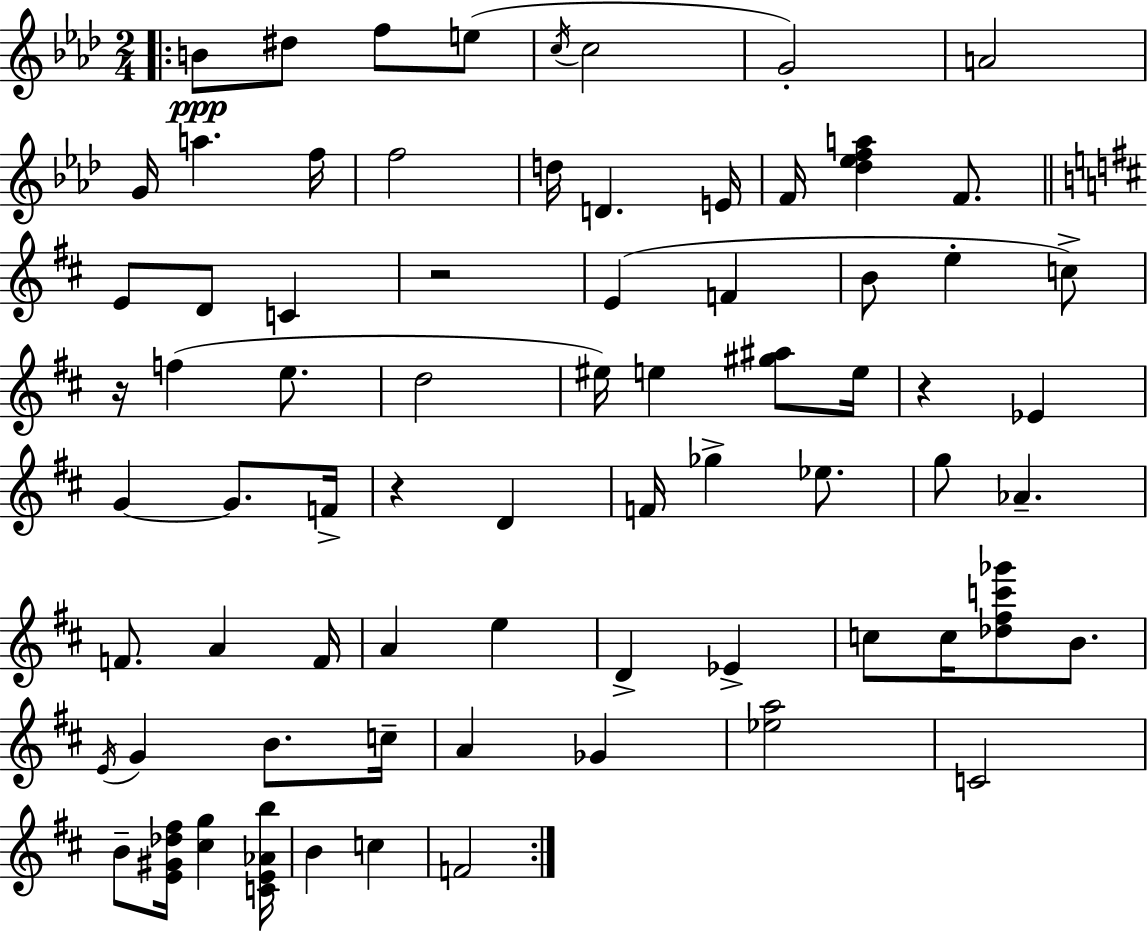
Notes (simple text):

B4/e D#5/e F5/e E5/e {C5/s} C5/h G4/h A4/h G4/s A5/q. F5/s F5/h D5/s D4/q. E4/s F4/s [Db5,Eb5,F5,A5]/q F4/e. E4/e D4/e C4/q R/h E4/q F4/q B4/e E5/q C5/e R/s F5/q E5/e. D5/h E#5/s E5/q [G#5,A#5]/e E5/s R/q Eb4/q G4/q G4/e. F4/s R/q D4/q F4/s Gb5/q Eb5/e. G5/e Ab4/q. F4/e. A4/q F4/s A4/q E5/q D4/q Eb4/q C5/e C5/s [Db5,F#5,C6,Gb6]/e B4/e. {E4/s} G4/q B4/e. C5/s A4/q Gb4/q [Eb5,A5]/h C4/h B4/e [E4,G#4,Db5,F#5]/s [C#5,G5]/q [C4,E4,Ab4,B5]/s B4/q C5/q F4/h